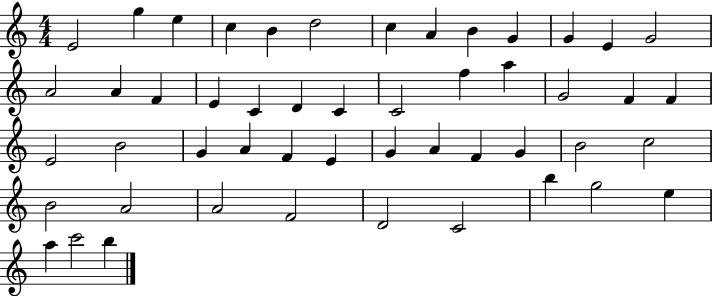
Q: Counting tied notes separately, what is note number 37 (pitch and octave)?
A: B4